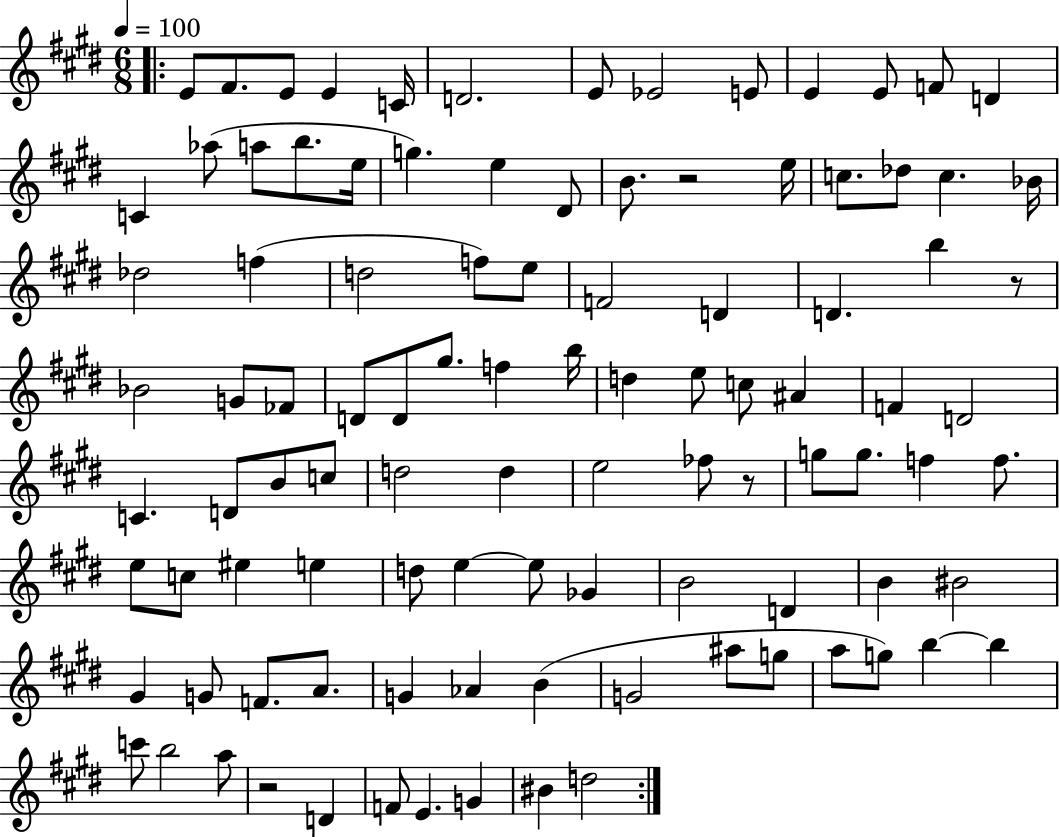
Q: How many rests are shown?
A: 4